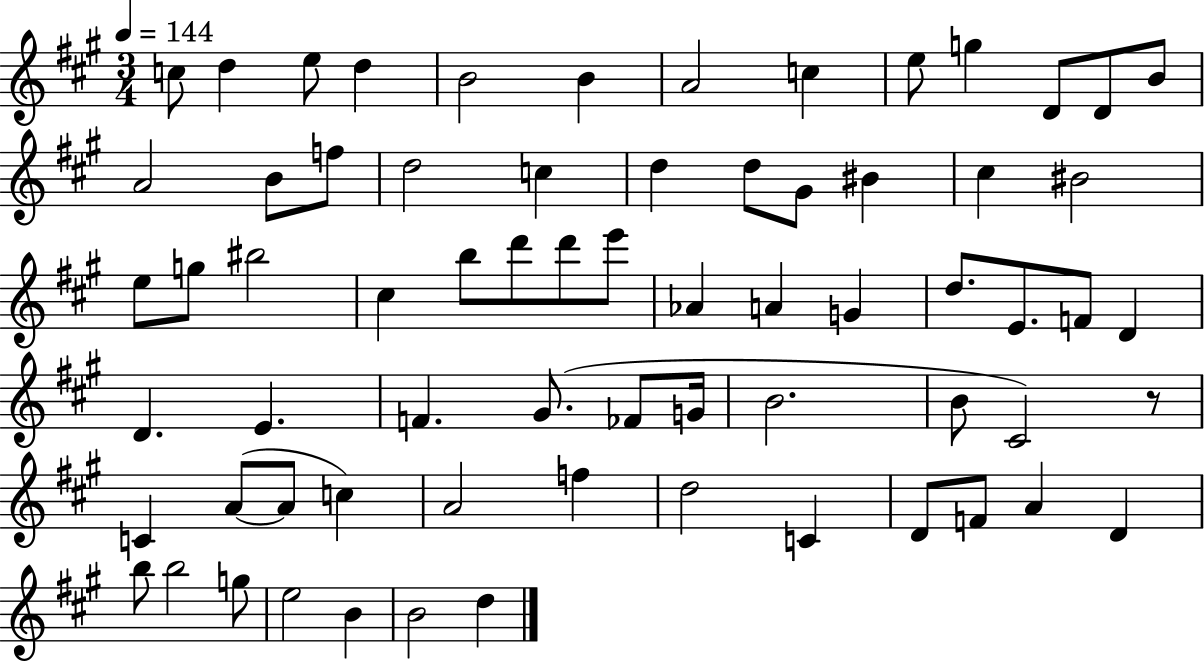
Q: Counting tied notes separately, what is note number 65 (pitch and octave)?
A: B4